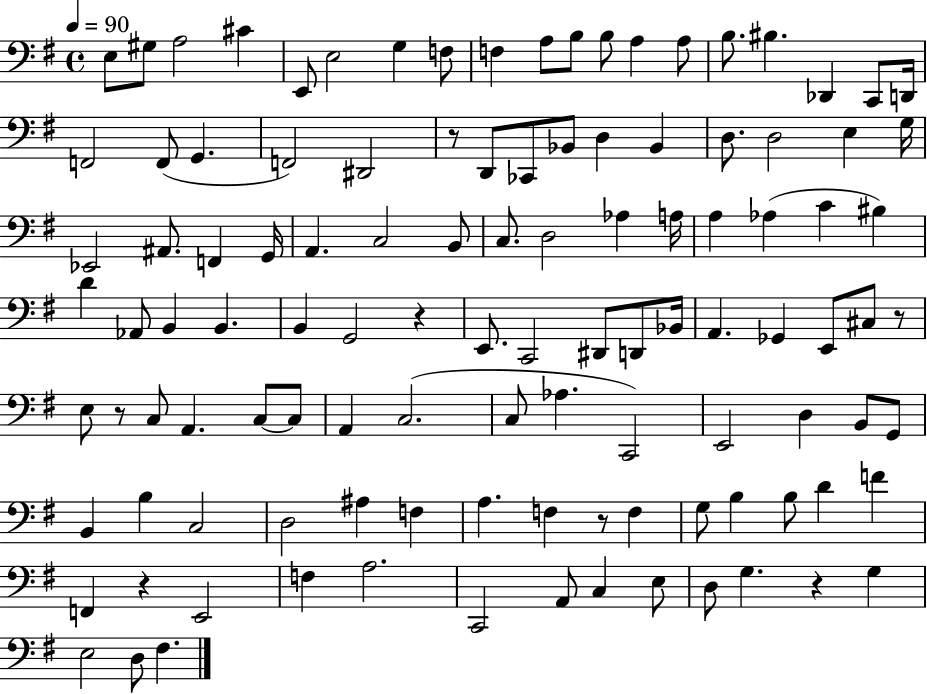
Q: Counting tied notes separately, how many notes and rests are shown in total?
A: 112